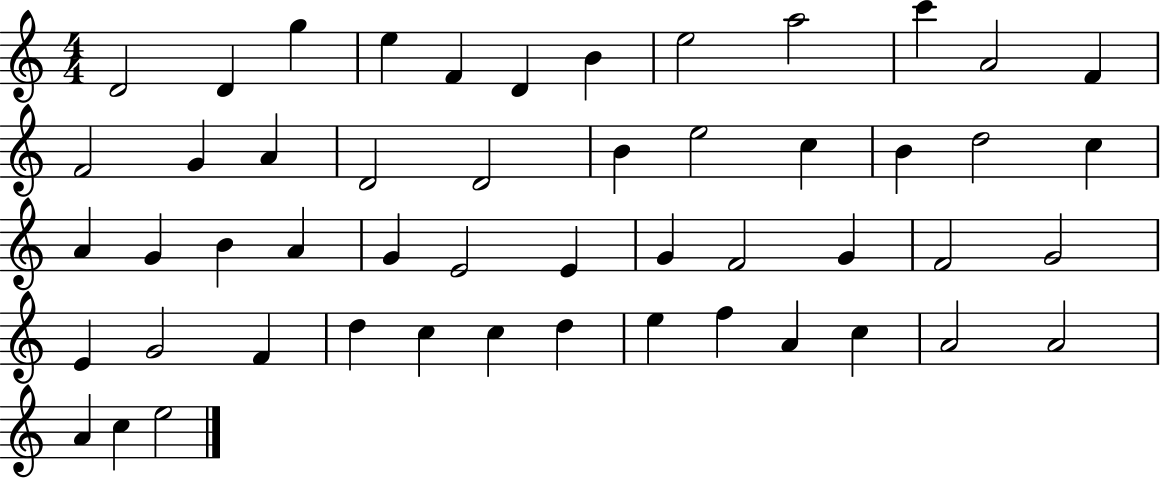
{
  \clef treble
  \numericTimeSignature
  \time 4/4
  \key c \major
  d'2 d'4 g''4 | e''4 f'4 d'4 b'4 | e''2 a''2 | c'''4 a'2 f'4 | \break f'2 g'4 a'4 | d'2 d'2 | b'4 e''2 c''4 | b'4 d''2 c''4 | \break a'4 g'4 b'4 a'4 | g'4 e'2 e'4 | g'4 f'2 g'4 | f'2 g'2 | \break e'4 g'2 f'4 | d''4 c''4 c''4 d''4 | e''4 f''4 a'4 c''4 | a'2 a'2 | \break a'4 c''4 e''2 | \bar "|."
}